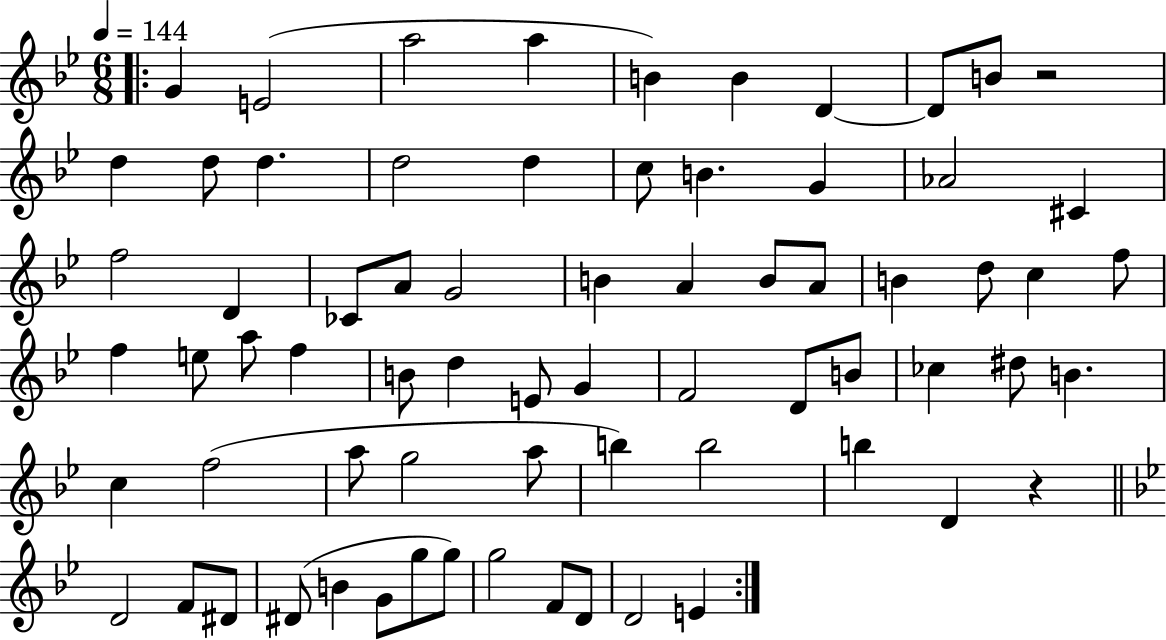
X:1
T:
M:6/8
L:1/8
Q:1/4=144
K:Bb
|: G2 (=E4 | a4 a2 | =B2) =B2 D2- | D =B z4 |
d2 d d3 | d4 d2 | c =B3 G2 | _A4 ^C2 |
f4 D2 | _C A G4 | =B2 A2 =B A | =B2 d c2 f |
f2 =e a f2 | =B d2 =E G2 | F4 D =B | _c2 ^d =B3 |
c2 (f4 | a g4 a | =b2) =b4 | =b2 D2 z2 ||
K:Bb
D4 F ^D | (^D =B2 G g g) | g4 F D | D4 =E2 :|